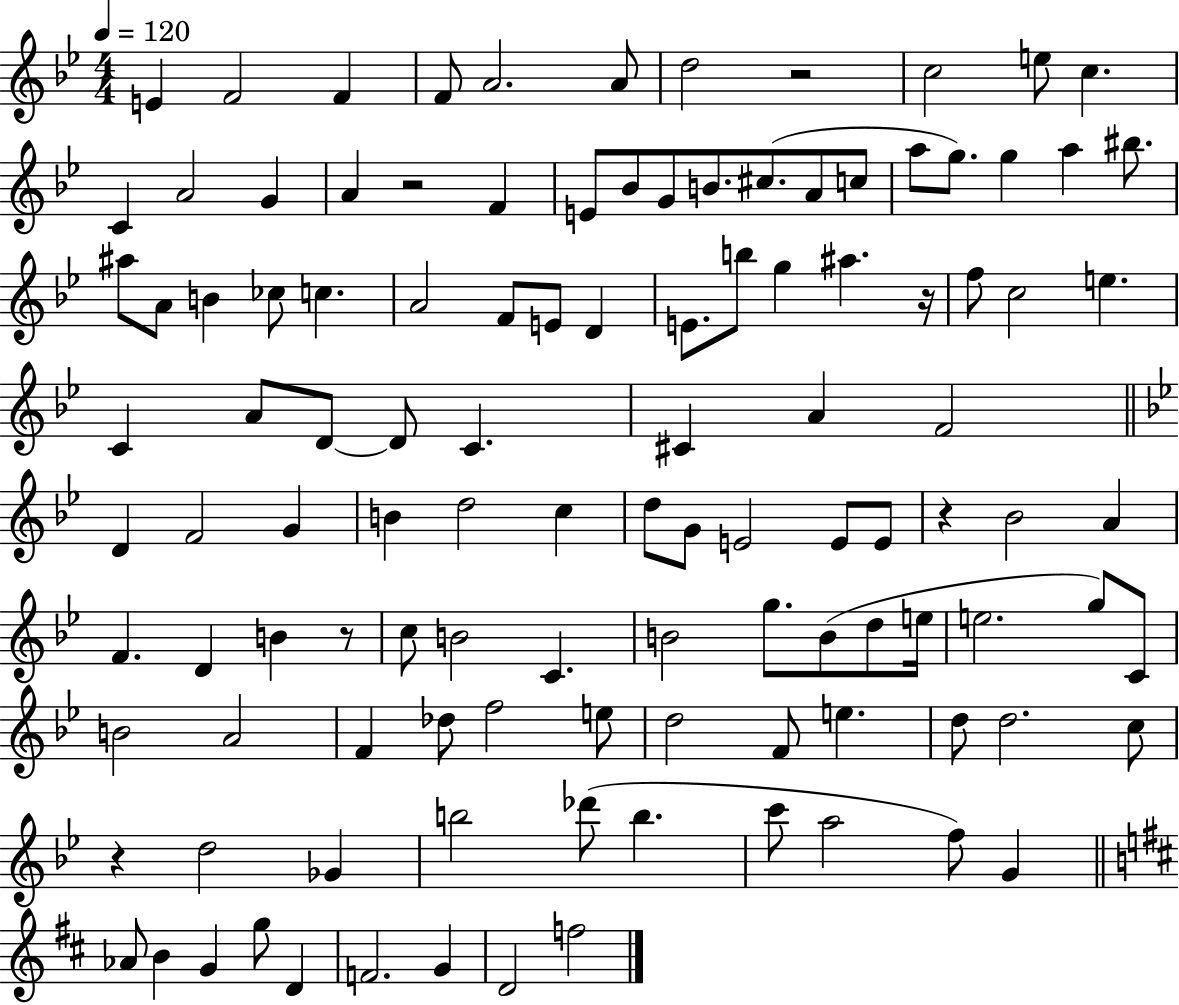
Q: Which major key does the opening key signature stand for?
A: Bb major